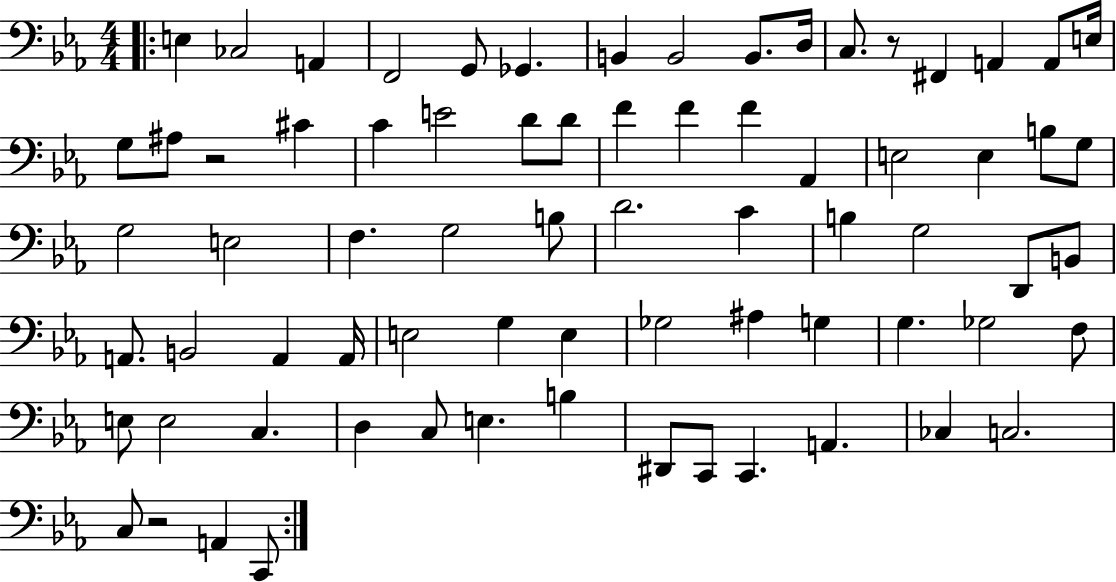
X:1
T:
M:4/4
L:1/8
K:Eb clef=bass
|: =E,2 _C,4 =A,,2 | F,,4 G,, _G,,3 | =B,,2 =B,,4 =B,,3/2 D,/2 | C,3/2 z ^F,,2 =A,,2 =A,, =E,/2 |
G, ^A, z4 ^C2 | C2 =E4 D D | F2 F2 F2 A,,2 | =E,4 =E,2 =B, G, |
G,4 =E,4 | F,3 G,4 =B, | D6 C2 | =B,2 G,4 D,, =B,, |
=A,,3/2 =B,,4 =A,,2 =A,,/2 | =E,4 G,2 =E,2 | _G,4 ^A,2 =G,2 | G,3 _G,4 F, |
=E, =E,4 C,3 | D,2 C, =E,3 =B,2 | ^D,, C,, C,,3 =A,,3 | _C,2 =C,6 |
C, z4 =A,,2 C,, :|